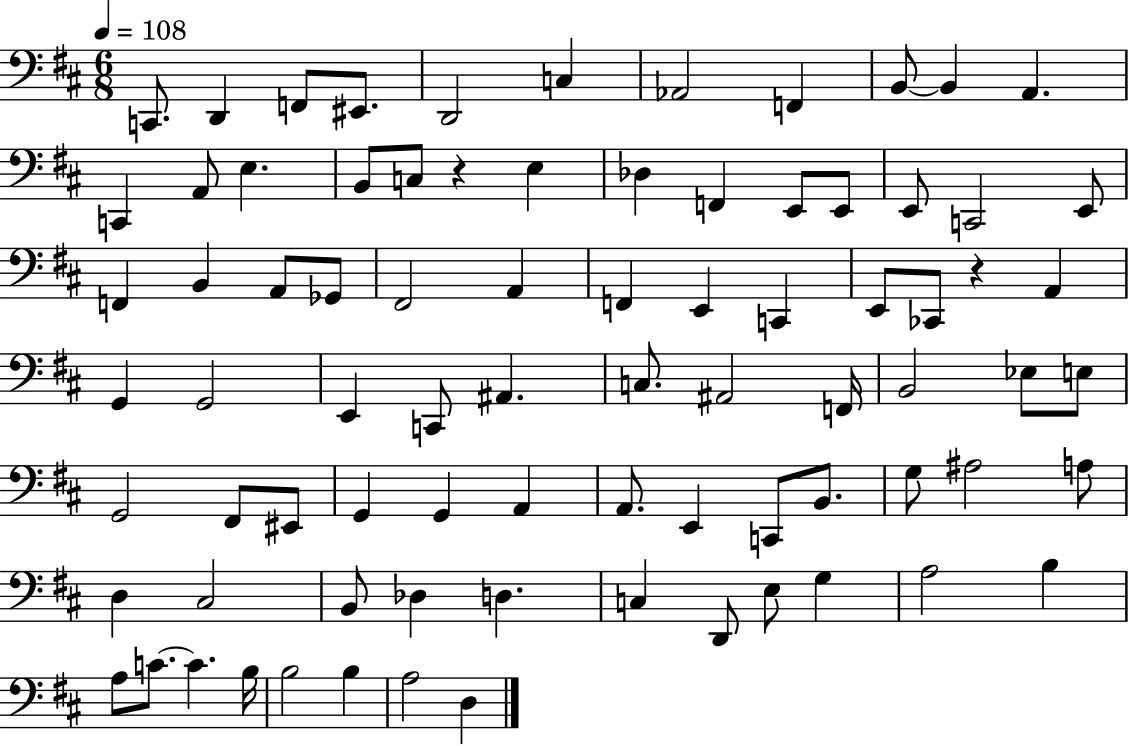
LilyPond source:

{
  \clef bass
  \numericTimeSignature
  \time 6/8
  \key d \major
  \tempo 4 = 108
  c,8. d,4 f,8 eis,8. | d,2 c4 | aes,2 f,4 | b,8~ b,4 a,4. | \break c,4 a,8 e4. | b,8 c8 r4 e4 | des4 f,4 e,8 e,8 | e,8 c,2 e,8 | \break f,4 b,4 a,8 ges,8 | fis,2 a,4 | f,4 e,4 c,4 | e,8 ces,8 r4 a,4 | \break g,4 g,2 | e,4 c,8 ais,4. | c8. ais,2 f,16 | b,2 ees8 e8 | \break g,2 fis,8 eis,8 | g,4 g,4 a,4 | a,8. e,4 c,8 b,8. | g8 ais2 a8 | \break d4 cis2 | b,8 des4 d4. | c4 d,8 e8 g4 | a2 b4 | \break a8 c'8.~ c'4. b16 | b2 b4 | a2 d4 | \bar "|."
}